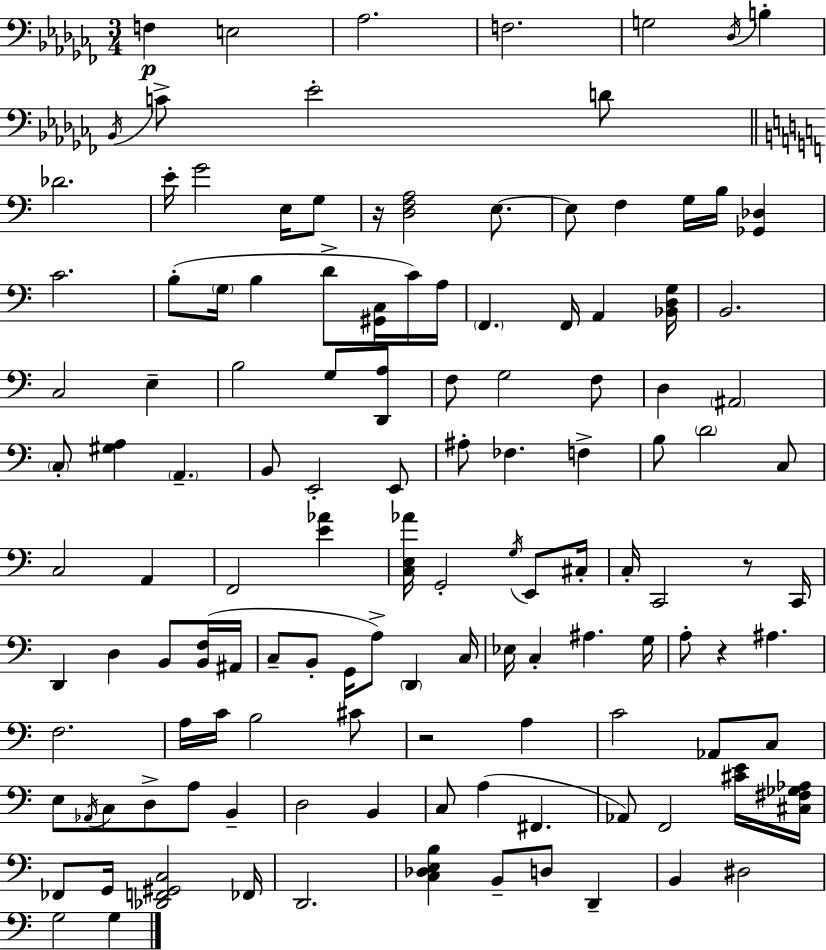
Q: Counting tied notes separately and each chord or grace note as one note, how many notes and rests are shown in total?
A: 128